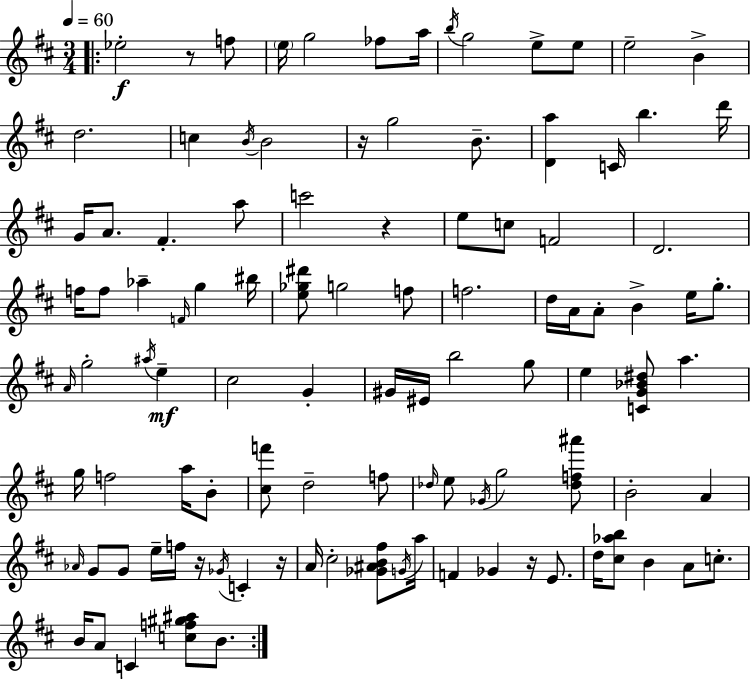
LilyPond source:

{
  \clef treble
  \numericTimeSignature
  \time 3/4
  \key d \major
  \tempo 4 = 60
  \repeat volta 2 { \bar ".|:" ees''2-.\f r8 f''8 | \parenthesize e''16 g''2 fes''8 a''16 | \acciaccatura { b''16 } g''2 e''8-> e''8 | e''2-- b'4-> | \break d''2. | c''4 \acciaccatura { b'16 } b'2 | r16 g''2 b'8.-- | <d' a''>4 c'16 b''4. d'''16 | \break g'16 a'8. fis'4.-. a''8 | c'''2 r4 | e''8 c''8 f'2 | d'2. | \break f''16 f''8 aes''4-- \grace { f'16 } g''4 bis''16 | <e'' ges'' dis'''>8 g''2 f''8 | f''2. | d''16 a'16 a'8-. b'4-> e''16 g''8.-. | \break \grace { a'16 } g''2-. \acciaccatura { ais''16 }\mf e''4-- | cis''2 g'4-. | gis'16 eis'16 b''2 g''8 | e''4 <c' g' bes' dis''>8 a''4. | \break g''16 f''2 a''16 b'8-. | <cis'' f'''>8 d''2-- f''8 | \grace { des''16 } e''8 \acciaccatura { ges'16 } g''2 <des'' f'' ais'''>8 | b'2-. a'4 | \break \grace { aes'16 } g'8 g'8 e''16-- f''16 r16 \acciaccatura { ges'16 } c'4-. r16 | a'16 cis''2-. <ges' ais' b' fis''>8 \acciaccatura { g'16 } a''16 | f'4 ges'4 r16 e'8. | d''16 <cis'' aes'' b''>8 b'4 a'8 c''8.-. | \break b'16 a'8 c'4 <c'' f'' gis'' ais''>8 b'8. | }
}